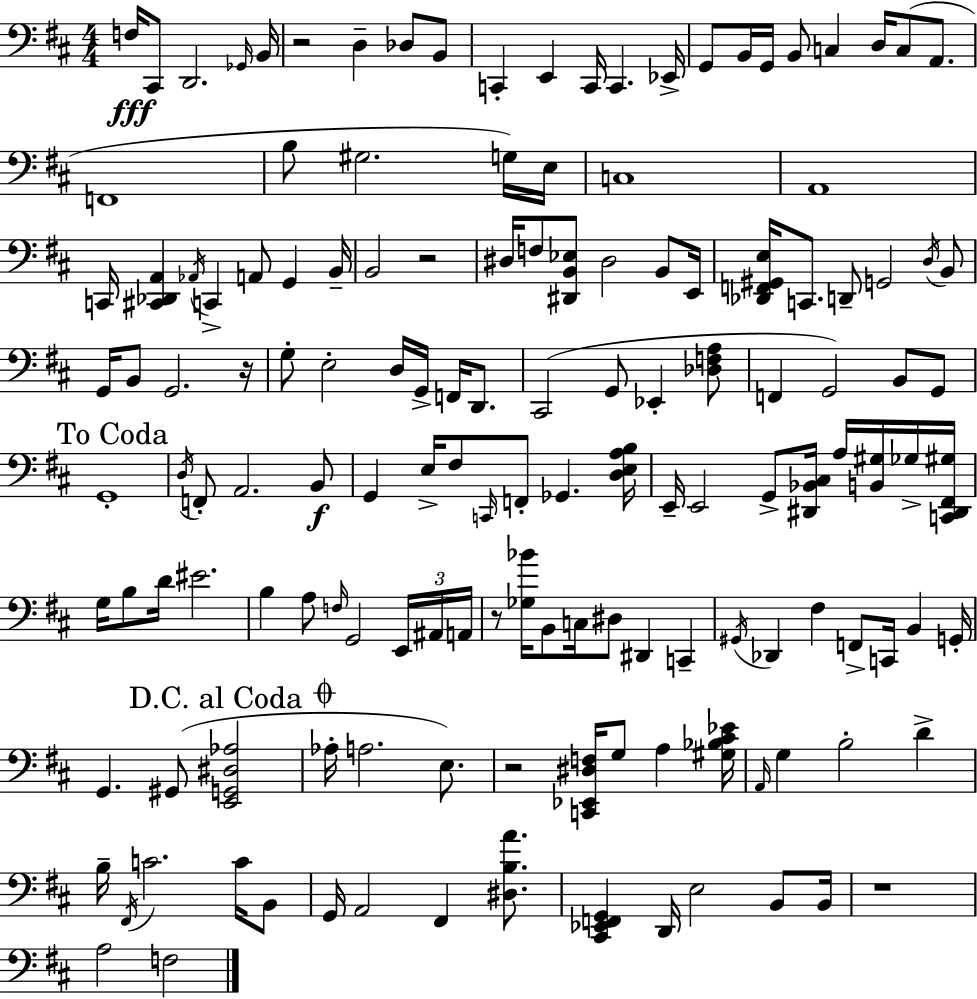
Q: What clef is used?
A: bass